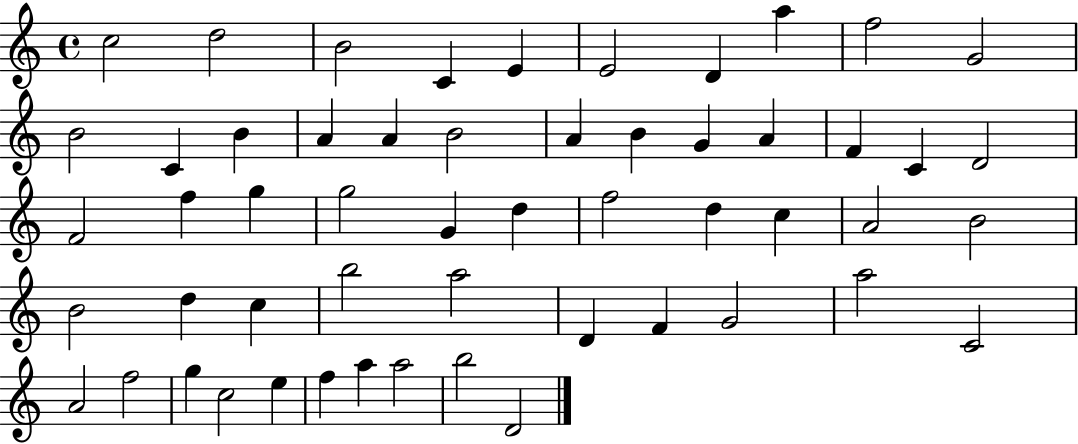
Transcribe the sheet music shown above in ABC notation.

X:1
T:
M:C
L:1/8
K:C
c4 d4 | B4 C2 E2 | E4 D2 a2 | f4 G4 |
B4 C2 B2 | A2 A2 B4 | A2 B2 G2 A2 | F2 C2 D4 |
F4 f2 g2 | g4 G2 d2 | f4 d2 c2 | A4 B4 |
B4 d2 c2 | b4 a4 | D2 F2 G4 | a4 C4 |
A4 f4 | g2 c4 e2 | f2 a2 a4 | b4 D4 |]